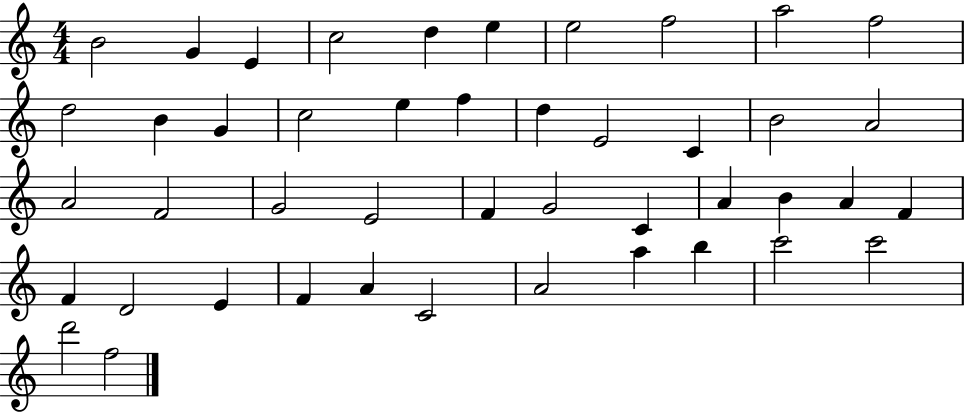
B4/h G4/q E4/q C5/h D5/q E5/q E5/h F5/h A5/h F5/h D5/h B4/q G4/q C5/h E5/q F5/q D5/q E4/h C4/q B4/h A4/h A4/h F4/h G4/h E4/h F4/q G4/h C4/q A4/q B4/q A4/q F4/q F4/q D4/h E4/q F4/q A4/q C4/h A4/h A5/q B5/q C6/h C6/h D6/h F5/h